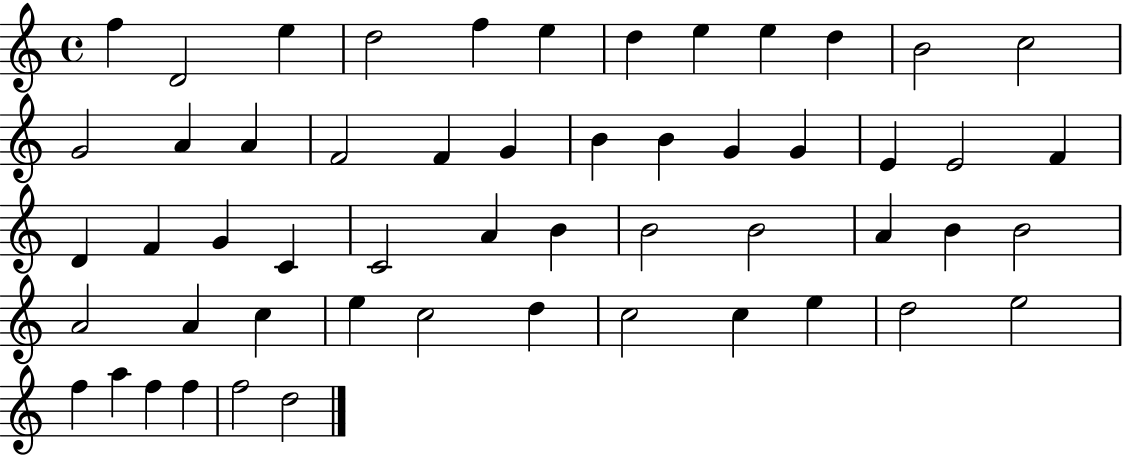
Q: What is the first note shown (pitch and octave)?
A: F5